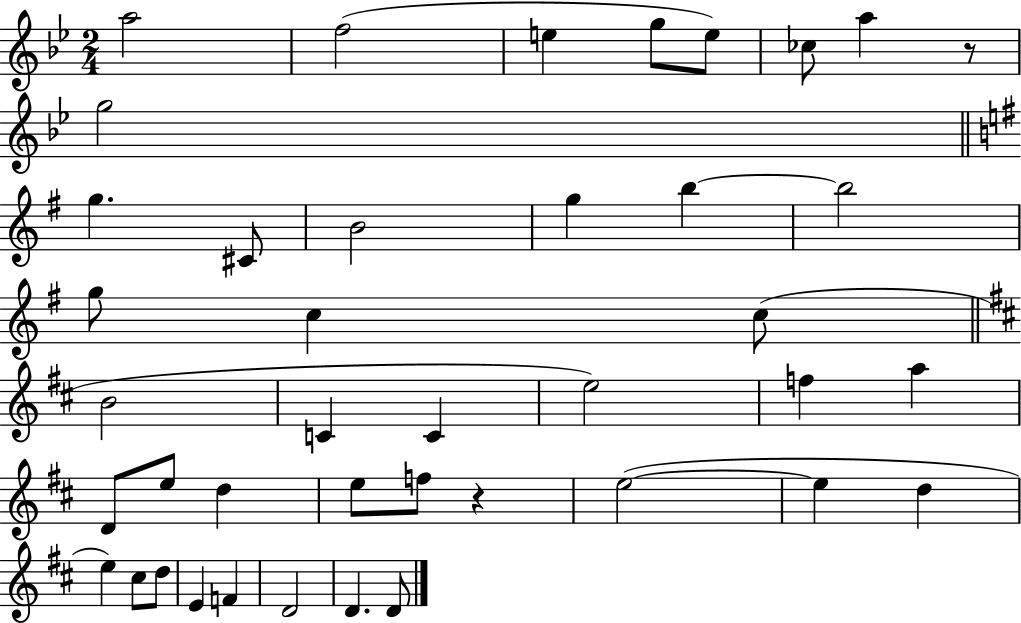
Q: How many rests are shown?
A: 2